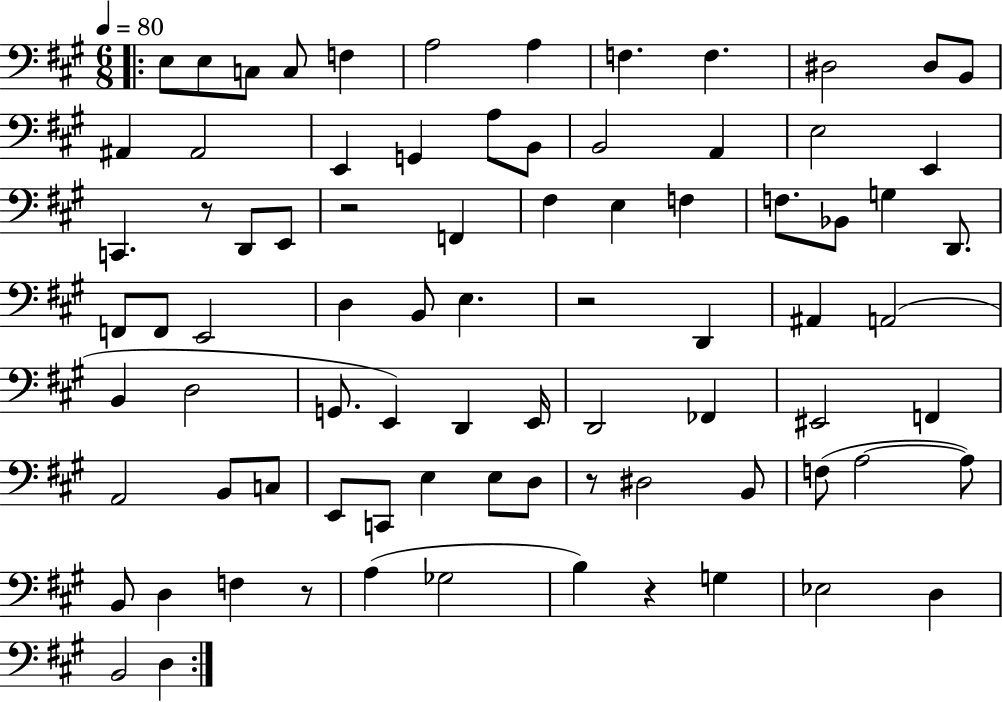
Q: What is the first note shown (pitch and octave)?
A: E3